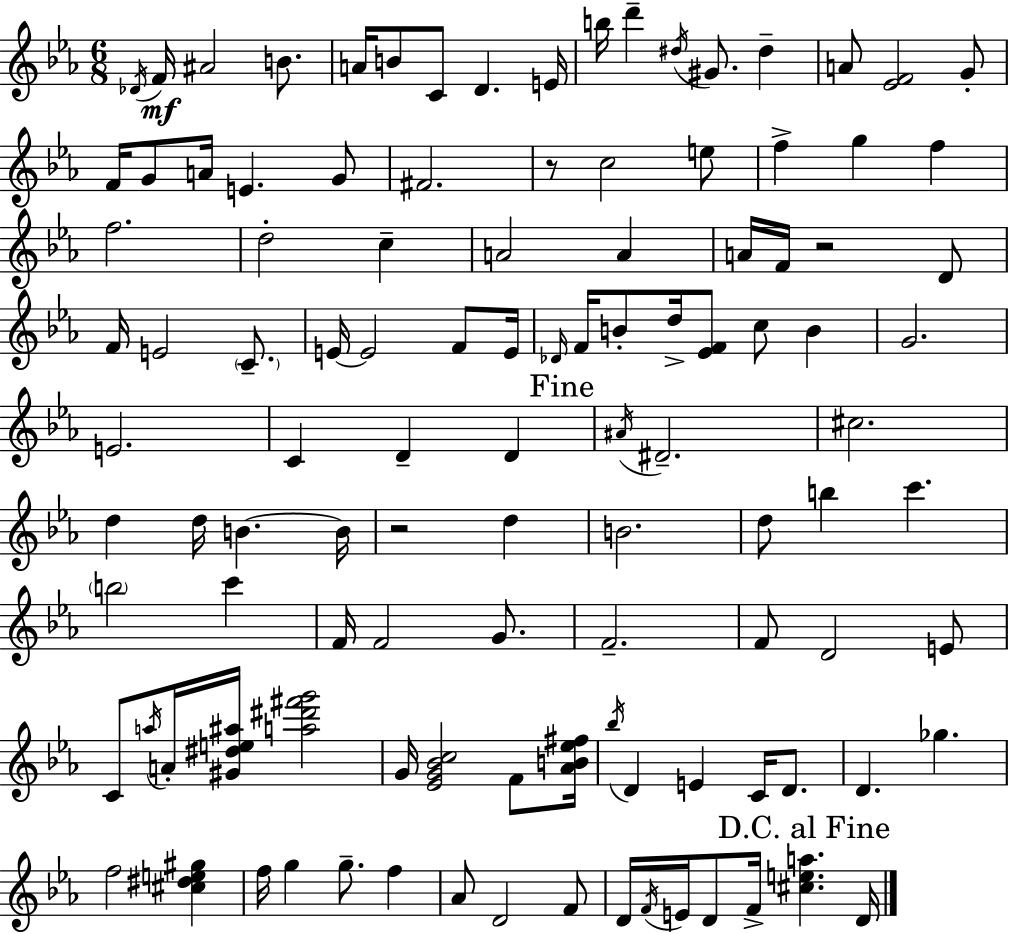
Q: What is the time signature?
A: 6/8